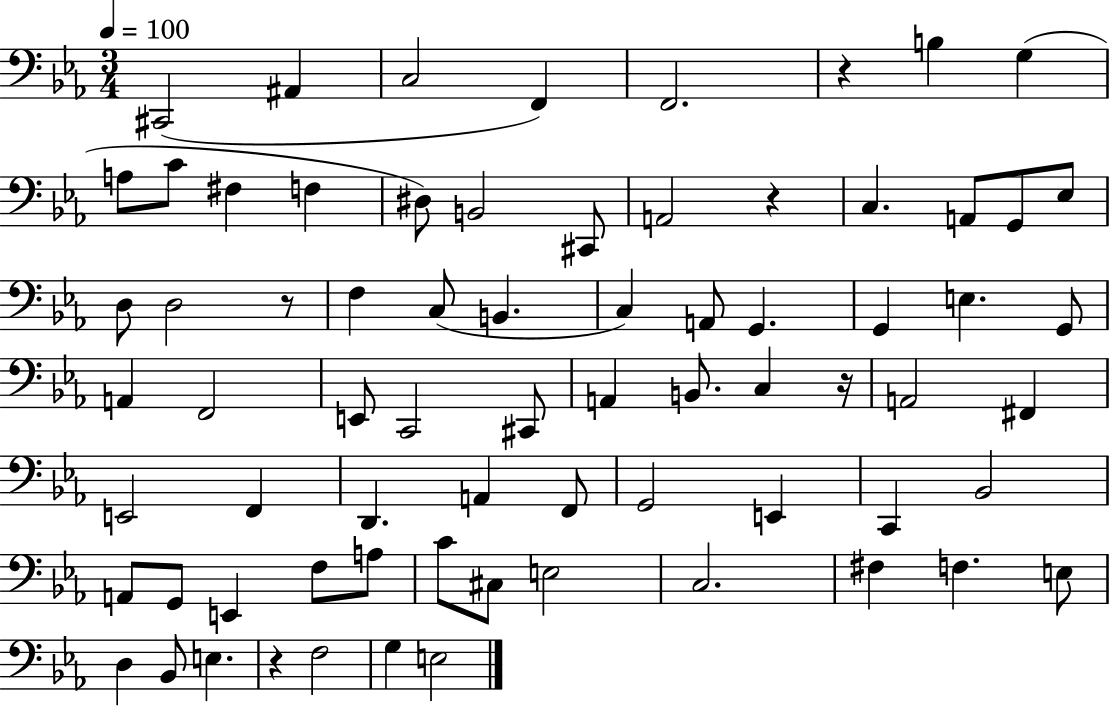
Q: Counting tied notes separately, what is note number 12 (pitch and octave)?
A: D#3